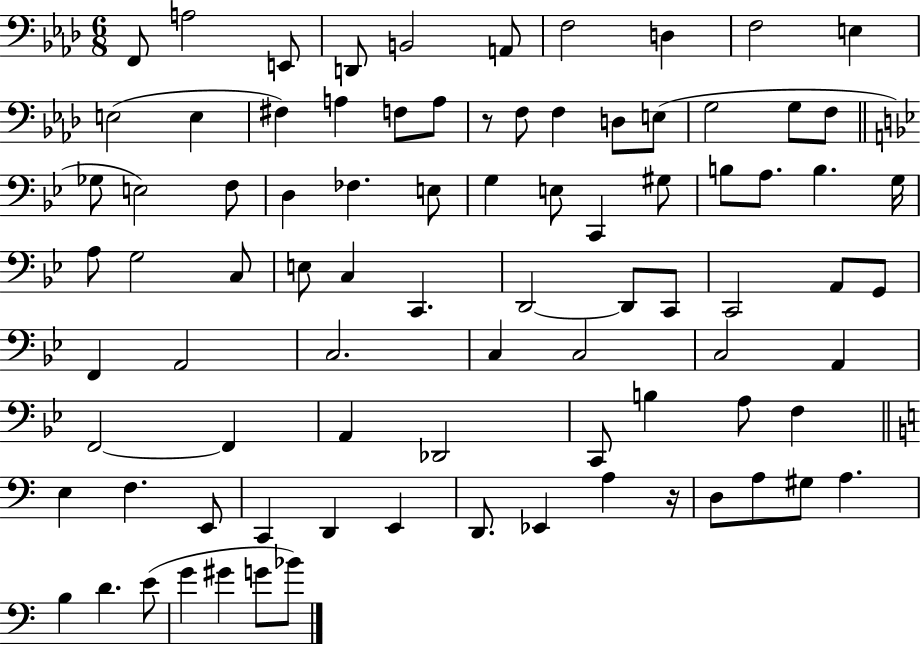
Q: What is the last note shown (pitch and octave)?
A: Bb4